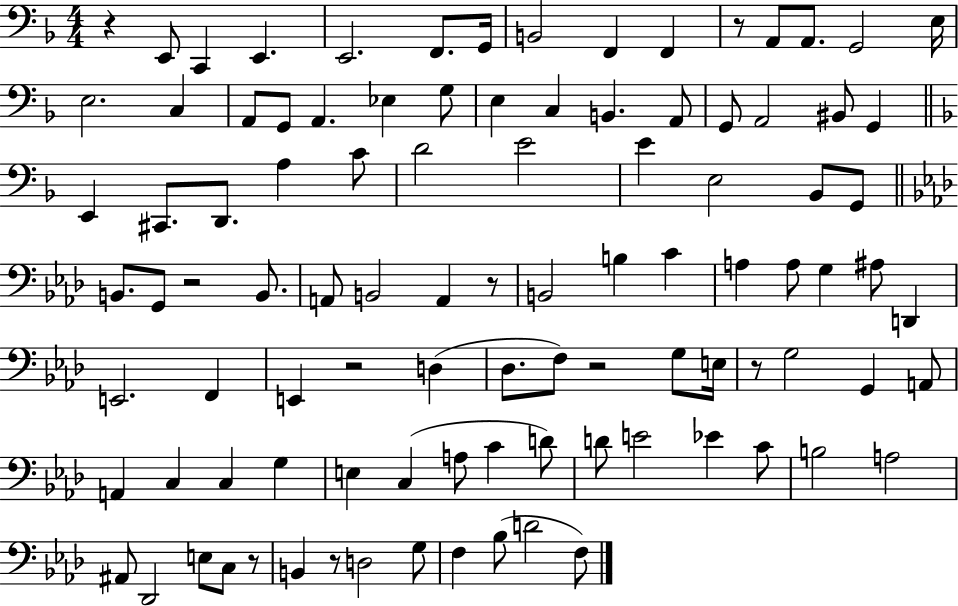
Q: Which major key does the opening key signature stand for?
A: F major